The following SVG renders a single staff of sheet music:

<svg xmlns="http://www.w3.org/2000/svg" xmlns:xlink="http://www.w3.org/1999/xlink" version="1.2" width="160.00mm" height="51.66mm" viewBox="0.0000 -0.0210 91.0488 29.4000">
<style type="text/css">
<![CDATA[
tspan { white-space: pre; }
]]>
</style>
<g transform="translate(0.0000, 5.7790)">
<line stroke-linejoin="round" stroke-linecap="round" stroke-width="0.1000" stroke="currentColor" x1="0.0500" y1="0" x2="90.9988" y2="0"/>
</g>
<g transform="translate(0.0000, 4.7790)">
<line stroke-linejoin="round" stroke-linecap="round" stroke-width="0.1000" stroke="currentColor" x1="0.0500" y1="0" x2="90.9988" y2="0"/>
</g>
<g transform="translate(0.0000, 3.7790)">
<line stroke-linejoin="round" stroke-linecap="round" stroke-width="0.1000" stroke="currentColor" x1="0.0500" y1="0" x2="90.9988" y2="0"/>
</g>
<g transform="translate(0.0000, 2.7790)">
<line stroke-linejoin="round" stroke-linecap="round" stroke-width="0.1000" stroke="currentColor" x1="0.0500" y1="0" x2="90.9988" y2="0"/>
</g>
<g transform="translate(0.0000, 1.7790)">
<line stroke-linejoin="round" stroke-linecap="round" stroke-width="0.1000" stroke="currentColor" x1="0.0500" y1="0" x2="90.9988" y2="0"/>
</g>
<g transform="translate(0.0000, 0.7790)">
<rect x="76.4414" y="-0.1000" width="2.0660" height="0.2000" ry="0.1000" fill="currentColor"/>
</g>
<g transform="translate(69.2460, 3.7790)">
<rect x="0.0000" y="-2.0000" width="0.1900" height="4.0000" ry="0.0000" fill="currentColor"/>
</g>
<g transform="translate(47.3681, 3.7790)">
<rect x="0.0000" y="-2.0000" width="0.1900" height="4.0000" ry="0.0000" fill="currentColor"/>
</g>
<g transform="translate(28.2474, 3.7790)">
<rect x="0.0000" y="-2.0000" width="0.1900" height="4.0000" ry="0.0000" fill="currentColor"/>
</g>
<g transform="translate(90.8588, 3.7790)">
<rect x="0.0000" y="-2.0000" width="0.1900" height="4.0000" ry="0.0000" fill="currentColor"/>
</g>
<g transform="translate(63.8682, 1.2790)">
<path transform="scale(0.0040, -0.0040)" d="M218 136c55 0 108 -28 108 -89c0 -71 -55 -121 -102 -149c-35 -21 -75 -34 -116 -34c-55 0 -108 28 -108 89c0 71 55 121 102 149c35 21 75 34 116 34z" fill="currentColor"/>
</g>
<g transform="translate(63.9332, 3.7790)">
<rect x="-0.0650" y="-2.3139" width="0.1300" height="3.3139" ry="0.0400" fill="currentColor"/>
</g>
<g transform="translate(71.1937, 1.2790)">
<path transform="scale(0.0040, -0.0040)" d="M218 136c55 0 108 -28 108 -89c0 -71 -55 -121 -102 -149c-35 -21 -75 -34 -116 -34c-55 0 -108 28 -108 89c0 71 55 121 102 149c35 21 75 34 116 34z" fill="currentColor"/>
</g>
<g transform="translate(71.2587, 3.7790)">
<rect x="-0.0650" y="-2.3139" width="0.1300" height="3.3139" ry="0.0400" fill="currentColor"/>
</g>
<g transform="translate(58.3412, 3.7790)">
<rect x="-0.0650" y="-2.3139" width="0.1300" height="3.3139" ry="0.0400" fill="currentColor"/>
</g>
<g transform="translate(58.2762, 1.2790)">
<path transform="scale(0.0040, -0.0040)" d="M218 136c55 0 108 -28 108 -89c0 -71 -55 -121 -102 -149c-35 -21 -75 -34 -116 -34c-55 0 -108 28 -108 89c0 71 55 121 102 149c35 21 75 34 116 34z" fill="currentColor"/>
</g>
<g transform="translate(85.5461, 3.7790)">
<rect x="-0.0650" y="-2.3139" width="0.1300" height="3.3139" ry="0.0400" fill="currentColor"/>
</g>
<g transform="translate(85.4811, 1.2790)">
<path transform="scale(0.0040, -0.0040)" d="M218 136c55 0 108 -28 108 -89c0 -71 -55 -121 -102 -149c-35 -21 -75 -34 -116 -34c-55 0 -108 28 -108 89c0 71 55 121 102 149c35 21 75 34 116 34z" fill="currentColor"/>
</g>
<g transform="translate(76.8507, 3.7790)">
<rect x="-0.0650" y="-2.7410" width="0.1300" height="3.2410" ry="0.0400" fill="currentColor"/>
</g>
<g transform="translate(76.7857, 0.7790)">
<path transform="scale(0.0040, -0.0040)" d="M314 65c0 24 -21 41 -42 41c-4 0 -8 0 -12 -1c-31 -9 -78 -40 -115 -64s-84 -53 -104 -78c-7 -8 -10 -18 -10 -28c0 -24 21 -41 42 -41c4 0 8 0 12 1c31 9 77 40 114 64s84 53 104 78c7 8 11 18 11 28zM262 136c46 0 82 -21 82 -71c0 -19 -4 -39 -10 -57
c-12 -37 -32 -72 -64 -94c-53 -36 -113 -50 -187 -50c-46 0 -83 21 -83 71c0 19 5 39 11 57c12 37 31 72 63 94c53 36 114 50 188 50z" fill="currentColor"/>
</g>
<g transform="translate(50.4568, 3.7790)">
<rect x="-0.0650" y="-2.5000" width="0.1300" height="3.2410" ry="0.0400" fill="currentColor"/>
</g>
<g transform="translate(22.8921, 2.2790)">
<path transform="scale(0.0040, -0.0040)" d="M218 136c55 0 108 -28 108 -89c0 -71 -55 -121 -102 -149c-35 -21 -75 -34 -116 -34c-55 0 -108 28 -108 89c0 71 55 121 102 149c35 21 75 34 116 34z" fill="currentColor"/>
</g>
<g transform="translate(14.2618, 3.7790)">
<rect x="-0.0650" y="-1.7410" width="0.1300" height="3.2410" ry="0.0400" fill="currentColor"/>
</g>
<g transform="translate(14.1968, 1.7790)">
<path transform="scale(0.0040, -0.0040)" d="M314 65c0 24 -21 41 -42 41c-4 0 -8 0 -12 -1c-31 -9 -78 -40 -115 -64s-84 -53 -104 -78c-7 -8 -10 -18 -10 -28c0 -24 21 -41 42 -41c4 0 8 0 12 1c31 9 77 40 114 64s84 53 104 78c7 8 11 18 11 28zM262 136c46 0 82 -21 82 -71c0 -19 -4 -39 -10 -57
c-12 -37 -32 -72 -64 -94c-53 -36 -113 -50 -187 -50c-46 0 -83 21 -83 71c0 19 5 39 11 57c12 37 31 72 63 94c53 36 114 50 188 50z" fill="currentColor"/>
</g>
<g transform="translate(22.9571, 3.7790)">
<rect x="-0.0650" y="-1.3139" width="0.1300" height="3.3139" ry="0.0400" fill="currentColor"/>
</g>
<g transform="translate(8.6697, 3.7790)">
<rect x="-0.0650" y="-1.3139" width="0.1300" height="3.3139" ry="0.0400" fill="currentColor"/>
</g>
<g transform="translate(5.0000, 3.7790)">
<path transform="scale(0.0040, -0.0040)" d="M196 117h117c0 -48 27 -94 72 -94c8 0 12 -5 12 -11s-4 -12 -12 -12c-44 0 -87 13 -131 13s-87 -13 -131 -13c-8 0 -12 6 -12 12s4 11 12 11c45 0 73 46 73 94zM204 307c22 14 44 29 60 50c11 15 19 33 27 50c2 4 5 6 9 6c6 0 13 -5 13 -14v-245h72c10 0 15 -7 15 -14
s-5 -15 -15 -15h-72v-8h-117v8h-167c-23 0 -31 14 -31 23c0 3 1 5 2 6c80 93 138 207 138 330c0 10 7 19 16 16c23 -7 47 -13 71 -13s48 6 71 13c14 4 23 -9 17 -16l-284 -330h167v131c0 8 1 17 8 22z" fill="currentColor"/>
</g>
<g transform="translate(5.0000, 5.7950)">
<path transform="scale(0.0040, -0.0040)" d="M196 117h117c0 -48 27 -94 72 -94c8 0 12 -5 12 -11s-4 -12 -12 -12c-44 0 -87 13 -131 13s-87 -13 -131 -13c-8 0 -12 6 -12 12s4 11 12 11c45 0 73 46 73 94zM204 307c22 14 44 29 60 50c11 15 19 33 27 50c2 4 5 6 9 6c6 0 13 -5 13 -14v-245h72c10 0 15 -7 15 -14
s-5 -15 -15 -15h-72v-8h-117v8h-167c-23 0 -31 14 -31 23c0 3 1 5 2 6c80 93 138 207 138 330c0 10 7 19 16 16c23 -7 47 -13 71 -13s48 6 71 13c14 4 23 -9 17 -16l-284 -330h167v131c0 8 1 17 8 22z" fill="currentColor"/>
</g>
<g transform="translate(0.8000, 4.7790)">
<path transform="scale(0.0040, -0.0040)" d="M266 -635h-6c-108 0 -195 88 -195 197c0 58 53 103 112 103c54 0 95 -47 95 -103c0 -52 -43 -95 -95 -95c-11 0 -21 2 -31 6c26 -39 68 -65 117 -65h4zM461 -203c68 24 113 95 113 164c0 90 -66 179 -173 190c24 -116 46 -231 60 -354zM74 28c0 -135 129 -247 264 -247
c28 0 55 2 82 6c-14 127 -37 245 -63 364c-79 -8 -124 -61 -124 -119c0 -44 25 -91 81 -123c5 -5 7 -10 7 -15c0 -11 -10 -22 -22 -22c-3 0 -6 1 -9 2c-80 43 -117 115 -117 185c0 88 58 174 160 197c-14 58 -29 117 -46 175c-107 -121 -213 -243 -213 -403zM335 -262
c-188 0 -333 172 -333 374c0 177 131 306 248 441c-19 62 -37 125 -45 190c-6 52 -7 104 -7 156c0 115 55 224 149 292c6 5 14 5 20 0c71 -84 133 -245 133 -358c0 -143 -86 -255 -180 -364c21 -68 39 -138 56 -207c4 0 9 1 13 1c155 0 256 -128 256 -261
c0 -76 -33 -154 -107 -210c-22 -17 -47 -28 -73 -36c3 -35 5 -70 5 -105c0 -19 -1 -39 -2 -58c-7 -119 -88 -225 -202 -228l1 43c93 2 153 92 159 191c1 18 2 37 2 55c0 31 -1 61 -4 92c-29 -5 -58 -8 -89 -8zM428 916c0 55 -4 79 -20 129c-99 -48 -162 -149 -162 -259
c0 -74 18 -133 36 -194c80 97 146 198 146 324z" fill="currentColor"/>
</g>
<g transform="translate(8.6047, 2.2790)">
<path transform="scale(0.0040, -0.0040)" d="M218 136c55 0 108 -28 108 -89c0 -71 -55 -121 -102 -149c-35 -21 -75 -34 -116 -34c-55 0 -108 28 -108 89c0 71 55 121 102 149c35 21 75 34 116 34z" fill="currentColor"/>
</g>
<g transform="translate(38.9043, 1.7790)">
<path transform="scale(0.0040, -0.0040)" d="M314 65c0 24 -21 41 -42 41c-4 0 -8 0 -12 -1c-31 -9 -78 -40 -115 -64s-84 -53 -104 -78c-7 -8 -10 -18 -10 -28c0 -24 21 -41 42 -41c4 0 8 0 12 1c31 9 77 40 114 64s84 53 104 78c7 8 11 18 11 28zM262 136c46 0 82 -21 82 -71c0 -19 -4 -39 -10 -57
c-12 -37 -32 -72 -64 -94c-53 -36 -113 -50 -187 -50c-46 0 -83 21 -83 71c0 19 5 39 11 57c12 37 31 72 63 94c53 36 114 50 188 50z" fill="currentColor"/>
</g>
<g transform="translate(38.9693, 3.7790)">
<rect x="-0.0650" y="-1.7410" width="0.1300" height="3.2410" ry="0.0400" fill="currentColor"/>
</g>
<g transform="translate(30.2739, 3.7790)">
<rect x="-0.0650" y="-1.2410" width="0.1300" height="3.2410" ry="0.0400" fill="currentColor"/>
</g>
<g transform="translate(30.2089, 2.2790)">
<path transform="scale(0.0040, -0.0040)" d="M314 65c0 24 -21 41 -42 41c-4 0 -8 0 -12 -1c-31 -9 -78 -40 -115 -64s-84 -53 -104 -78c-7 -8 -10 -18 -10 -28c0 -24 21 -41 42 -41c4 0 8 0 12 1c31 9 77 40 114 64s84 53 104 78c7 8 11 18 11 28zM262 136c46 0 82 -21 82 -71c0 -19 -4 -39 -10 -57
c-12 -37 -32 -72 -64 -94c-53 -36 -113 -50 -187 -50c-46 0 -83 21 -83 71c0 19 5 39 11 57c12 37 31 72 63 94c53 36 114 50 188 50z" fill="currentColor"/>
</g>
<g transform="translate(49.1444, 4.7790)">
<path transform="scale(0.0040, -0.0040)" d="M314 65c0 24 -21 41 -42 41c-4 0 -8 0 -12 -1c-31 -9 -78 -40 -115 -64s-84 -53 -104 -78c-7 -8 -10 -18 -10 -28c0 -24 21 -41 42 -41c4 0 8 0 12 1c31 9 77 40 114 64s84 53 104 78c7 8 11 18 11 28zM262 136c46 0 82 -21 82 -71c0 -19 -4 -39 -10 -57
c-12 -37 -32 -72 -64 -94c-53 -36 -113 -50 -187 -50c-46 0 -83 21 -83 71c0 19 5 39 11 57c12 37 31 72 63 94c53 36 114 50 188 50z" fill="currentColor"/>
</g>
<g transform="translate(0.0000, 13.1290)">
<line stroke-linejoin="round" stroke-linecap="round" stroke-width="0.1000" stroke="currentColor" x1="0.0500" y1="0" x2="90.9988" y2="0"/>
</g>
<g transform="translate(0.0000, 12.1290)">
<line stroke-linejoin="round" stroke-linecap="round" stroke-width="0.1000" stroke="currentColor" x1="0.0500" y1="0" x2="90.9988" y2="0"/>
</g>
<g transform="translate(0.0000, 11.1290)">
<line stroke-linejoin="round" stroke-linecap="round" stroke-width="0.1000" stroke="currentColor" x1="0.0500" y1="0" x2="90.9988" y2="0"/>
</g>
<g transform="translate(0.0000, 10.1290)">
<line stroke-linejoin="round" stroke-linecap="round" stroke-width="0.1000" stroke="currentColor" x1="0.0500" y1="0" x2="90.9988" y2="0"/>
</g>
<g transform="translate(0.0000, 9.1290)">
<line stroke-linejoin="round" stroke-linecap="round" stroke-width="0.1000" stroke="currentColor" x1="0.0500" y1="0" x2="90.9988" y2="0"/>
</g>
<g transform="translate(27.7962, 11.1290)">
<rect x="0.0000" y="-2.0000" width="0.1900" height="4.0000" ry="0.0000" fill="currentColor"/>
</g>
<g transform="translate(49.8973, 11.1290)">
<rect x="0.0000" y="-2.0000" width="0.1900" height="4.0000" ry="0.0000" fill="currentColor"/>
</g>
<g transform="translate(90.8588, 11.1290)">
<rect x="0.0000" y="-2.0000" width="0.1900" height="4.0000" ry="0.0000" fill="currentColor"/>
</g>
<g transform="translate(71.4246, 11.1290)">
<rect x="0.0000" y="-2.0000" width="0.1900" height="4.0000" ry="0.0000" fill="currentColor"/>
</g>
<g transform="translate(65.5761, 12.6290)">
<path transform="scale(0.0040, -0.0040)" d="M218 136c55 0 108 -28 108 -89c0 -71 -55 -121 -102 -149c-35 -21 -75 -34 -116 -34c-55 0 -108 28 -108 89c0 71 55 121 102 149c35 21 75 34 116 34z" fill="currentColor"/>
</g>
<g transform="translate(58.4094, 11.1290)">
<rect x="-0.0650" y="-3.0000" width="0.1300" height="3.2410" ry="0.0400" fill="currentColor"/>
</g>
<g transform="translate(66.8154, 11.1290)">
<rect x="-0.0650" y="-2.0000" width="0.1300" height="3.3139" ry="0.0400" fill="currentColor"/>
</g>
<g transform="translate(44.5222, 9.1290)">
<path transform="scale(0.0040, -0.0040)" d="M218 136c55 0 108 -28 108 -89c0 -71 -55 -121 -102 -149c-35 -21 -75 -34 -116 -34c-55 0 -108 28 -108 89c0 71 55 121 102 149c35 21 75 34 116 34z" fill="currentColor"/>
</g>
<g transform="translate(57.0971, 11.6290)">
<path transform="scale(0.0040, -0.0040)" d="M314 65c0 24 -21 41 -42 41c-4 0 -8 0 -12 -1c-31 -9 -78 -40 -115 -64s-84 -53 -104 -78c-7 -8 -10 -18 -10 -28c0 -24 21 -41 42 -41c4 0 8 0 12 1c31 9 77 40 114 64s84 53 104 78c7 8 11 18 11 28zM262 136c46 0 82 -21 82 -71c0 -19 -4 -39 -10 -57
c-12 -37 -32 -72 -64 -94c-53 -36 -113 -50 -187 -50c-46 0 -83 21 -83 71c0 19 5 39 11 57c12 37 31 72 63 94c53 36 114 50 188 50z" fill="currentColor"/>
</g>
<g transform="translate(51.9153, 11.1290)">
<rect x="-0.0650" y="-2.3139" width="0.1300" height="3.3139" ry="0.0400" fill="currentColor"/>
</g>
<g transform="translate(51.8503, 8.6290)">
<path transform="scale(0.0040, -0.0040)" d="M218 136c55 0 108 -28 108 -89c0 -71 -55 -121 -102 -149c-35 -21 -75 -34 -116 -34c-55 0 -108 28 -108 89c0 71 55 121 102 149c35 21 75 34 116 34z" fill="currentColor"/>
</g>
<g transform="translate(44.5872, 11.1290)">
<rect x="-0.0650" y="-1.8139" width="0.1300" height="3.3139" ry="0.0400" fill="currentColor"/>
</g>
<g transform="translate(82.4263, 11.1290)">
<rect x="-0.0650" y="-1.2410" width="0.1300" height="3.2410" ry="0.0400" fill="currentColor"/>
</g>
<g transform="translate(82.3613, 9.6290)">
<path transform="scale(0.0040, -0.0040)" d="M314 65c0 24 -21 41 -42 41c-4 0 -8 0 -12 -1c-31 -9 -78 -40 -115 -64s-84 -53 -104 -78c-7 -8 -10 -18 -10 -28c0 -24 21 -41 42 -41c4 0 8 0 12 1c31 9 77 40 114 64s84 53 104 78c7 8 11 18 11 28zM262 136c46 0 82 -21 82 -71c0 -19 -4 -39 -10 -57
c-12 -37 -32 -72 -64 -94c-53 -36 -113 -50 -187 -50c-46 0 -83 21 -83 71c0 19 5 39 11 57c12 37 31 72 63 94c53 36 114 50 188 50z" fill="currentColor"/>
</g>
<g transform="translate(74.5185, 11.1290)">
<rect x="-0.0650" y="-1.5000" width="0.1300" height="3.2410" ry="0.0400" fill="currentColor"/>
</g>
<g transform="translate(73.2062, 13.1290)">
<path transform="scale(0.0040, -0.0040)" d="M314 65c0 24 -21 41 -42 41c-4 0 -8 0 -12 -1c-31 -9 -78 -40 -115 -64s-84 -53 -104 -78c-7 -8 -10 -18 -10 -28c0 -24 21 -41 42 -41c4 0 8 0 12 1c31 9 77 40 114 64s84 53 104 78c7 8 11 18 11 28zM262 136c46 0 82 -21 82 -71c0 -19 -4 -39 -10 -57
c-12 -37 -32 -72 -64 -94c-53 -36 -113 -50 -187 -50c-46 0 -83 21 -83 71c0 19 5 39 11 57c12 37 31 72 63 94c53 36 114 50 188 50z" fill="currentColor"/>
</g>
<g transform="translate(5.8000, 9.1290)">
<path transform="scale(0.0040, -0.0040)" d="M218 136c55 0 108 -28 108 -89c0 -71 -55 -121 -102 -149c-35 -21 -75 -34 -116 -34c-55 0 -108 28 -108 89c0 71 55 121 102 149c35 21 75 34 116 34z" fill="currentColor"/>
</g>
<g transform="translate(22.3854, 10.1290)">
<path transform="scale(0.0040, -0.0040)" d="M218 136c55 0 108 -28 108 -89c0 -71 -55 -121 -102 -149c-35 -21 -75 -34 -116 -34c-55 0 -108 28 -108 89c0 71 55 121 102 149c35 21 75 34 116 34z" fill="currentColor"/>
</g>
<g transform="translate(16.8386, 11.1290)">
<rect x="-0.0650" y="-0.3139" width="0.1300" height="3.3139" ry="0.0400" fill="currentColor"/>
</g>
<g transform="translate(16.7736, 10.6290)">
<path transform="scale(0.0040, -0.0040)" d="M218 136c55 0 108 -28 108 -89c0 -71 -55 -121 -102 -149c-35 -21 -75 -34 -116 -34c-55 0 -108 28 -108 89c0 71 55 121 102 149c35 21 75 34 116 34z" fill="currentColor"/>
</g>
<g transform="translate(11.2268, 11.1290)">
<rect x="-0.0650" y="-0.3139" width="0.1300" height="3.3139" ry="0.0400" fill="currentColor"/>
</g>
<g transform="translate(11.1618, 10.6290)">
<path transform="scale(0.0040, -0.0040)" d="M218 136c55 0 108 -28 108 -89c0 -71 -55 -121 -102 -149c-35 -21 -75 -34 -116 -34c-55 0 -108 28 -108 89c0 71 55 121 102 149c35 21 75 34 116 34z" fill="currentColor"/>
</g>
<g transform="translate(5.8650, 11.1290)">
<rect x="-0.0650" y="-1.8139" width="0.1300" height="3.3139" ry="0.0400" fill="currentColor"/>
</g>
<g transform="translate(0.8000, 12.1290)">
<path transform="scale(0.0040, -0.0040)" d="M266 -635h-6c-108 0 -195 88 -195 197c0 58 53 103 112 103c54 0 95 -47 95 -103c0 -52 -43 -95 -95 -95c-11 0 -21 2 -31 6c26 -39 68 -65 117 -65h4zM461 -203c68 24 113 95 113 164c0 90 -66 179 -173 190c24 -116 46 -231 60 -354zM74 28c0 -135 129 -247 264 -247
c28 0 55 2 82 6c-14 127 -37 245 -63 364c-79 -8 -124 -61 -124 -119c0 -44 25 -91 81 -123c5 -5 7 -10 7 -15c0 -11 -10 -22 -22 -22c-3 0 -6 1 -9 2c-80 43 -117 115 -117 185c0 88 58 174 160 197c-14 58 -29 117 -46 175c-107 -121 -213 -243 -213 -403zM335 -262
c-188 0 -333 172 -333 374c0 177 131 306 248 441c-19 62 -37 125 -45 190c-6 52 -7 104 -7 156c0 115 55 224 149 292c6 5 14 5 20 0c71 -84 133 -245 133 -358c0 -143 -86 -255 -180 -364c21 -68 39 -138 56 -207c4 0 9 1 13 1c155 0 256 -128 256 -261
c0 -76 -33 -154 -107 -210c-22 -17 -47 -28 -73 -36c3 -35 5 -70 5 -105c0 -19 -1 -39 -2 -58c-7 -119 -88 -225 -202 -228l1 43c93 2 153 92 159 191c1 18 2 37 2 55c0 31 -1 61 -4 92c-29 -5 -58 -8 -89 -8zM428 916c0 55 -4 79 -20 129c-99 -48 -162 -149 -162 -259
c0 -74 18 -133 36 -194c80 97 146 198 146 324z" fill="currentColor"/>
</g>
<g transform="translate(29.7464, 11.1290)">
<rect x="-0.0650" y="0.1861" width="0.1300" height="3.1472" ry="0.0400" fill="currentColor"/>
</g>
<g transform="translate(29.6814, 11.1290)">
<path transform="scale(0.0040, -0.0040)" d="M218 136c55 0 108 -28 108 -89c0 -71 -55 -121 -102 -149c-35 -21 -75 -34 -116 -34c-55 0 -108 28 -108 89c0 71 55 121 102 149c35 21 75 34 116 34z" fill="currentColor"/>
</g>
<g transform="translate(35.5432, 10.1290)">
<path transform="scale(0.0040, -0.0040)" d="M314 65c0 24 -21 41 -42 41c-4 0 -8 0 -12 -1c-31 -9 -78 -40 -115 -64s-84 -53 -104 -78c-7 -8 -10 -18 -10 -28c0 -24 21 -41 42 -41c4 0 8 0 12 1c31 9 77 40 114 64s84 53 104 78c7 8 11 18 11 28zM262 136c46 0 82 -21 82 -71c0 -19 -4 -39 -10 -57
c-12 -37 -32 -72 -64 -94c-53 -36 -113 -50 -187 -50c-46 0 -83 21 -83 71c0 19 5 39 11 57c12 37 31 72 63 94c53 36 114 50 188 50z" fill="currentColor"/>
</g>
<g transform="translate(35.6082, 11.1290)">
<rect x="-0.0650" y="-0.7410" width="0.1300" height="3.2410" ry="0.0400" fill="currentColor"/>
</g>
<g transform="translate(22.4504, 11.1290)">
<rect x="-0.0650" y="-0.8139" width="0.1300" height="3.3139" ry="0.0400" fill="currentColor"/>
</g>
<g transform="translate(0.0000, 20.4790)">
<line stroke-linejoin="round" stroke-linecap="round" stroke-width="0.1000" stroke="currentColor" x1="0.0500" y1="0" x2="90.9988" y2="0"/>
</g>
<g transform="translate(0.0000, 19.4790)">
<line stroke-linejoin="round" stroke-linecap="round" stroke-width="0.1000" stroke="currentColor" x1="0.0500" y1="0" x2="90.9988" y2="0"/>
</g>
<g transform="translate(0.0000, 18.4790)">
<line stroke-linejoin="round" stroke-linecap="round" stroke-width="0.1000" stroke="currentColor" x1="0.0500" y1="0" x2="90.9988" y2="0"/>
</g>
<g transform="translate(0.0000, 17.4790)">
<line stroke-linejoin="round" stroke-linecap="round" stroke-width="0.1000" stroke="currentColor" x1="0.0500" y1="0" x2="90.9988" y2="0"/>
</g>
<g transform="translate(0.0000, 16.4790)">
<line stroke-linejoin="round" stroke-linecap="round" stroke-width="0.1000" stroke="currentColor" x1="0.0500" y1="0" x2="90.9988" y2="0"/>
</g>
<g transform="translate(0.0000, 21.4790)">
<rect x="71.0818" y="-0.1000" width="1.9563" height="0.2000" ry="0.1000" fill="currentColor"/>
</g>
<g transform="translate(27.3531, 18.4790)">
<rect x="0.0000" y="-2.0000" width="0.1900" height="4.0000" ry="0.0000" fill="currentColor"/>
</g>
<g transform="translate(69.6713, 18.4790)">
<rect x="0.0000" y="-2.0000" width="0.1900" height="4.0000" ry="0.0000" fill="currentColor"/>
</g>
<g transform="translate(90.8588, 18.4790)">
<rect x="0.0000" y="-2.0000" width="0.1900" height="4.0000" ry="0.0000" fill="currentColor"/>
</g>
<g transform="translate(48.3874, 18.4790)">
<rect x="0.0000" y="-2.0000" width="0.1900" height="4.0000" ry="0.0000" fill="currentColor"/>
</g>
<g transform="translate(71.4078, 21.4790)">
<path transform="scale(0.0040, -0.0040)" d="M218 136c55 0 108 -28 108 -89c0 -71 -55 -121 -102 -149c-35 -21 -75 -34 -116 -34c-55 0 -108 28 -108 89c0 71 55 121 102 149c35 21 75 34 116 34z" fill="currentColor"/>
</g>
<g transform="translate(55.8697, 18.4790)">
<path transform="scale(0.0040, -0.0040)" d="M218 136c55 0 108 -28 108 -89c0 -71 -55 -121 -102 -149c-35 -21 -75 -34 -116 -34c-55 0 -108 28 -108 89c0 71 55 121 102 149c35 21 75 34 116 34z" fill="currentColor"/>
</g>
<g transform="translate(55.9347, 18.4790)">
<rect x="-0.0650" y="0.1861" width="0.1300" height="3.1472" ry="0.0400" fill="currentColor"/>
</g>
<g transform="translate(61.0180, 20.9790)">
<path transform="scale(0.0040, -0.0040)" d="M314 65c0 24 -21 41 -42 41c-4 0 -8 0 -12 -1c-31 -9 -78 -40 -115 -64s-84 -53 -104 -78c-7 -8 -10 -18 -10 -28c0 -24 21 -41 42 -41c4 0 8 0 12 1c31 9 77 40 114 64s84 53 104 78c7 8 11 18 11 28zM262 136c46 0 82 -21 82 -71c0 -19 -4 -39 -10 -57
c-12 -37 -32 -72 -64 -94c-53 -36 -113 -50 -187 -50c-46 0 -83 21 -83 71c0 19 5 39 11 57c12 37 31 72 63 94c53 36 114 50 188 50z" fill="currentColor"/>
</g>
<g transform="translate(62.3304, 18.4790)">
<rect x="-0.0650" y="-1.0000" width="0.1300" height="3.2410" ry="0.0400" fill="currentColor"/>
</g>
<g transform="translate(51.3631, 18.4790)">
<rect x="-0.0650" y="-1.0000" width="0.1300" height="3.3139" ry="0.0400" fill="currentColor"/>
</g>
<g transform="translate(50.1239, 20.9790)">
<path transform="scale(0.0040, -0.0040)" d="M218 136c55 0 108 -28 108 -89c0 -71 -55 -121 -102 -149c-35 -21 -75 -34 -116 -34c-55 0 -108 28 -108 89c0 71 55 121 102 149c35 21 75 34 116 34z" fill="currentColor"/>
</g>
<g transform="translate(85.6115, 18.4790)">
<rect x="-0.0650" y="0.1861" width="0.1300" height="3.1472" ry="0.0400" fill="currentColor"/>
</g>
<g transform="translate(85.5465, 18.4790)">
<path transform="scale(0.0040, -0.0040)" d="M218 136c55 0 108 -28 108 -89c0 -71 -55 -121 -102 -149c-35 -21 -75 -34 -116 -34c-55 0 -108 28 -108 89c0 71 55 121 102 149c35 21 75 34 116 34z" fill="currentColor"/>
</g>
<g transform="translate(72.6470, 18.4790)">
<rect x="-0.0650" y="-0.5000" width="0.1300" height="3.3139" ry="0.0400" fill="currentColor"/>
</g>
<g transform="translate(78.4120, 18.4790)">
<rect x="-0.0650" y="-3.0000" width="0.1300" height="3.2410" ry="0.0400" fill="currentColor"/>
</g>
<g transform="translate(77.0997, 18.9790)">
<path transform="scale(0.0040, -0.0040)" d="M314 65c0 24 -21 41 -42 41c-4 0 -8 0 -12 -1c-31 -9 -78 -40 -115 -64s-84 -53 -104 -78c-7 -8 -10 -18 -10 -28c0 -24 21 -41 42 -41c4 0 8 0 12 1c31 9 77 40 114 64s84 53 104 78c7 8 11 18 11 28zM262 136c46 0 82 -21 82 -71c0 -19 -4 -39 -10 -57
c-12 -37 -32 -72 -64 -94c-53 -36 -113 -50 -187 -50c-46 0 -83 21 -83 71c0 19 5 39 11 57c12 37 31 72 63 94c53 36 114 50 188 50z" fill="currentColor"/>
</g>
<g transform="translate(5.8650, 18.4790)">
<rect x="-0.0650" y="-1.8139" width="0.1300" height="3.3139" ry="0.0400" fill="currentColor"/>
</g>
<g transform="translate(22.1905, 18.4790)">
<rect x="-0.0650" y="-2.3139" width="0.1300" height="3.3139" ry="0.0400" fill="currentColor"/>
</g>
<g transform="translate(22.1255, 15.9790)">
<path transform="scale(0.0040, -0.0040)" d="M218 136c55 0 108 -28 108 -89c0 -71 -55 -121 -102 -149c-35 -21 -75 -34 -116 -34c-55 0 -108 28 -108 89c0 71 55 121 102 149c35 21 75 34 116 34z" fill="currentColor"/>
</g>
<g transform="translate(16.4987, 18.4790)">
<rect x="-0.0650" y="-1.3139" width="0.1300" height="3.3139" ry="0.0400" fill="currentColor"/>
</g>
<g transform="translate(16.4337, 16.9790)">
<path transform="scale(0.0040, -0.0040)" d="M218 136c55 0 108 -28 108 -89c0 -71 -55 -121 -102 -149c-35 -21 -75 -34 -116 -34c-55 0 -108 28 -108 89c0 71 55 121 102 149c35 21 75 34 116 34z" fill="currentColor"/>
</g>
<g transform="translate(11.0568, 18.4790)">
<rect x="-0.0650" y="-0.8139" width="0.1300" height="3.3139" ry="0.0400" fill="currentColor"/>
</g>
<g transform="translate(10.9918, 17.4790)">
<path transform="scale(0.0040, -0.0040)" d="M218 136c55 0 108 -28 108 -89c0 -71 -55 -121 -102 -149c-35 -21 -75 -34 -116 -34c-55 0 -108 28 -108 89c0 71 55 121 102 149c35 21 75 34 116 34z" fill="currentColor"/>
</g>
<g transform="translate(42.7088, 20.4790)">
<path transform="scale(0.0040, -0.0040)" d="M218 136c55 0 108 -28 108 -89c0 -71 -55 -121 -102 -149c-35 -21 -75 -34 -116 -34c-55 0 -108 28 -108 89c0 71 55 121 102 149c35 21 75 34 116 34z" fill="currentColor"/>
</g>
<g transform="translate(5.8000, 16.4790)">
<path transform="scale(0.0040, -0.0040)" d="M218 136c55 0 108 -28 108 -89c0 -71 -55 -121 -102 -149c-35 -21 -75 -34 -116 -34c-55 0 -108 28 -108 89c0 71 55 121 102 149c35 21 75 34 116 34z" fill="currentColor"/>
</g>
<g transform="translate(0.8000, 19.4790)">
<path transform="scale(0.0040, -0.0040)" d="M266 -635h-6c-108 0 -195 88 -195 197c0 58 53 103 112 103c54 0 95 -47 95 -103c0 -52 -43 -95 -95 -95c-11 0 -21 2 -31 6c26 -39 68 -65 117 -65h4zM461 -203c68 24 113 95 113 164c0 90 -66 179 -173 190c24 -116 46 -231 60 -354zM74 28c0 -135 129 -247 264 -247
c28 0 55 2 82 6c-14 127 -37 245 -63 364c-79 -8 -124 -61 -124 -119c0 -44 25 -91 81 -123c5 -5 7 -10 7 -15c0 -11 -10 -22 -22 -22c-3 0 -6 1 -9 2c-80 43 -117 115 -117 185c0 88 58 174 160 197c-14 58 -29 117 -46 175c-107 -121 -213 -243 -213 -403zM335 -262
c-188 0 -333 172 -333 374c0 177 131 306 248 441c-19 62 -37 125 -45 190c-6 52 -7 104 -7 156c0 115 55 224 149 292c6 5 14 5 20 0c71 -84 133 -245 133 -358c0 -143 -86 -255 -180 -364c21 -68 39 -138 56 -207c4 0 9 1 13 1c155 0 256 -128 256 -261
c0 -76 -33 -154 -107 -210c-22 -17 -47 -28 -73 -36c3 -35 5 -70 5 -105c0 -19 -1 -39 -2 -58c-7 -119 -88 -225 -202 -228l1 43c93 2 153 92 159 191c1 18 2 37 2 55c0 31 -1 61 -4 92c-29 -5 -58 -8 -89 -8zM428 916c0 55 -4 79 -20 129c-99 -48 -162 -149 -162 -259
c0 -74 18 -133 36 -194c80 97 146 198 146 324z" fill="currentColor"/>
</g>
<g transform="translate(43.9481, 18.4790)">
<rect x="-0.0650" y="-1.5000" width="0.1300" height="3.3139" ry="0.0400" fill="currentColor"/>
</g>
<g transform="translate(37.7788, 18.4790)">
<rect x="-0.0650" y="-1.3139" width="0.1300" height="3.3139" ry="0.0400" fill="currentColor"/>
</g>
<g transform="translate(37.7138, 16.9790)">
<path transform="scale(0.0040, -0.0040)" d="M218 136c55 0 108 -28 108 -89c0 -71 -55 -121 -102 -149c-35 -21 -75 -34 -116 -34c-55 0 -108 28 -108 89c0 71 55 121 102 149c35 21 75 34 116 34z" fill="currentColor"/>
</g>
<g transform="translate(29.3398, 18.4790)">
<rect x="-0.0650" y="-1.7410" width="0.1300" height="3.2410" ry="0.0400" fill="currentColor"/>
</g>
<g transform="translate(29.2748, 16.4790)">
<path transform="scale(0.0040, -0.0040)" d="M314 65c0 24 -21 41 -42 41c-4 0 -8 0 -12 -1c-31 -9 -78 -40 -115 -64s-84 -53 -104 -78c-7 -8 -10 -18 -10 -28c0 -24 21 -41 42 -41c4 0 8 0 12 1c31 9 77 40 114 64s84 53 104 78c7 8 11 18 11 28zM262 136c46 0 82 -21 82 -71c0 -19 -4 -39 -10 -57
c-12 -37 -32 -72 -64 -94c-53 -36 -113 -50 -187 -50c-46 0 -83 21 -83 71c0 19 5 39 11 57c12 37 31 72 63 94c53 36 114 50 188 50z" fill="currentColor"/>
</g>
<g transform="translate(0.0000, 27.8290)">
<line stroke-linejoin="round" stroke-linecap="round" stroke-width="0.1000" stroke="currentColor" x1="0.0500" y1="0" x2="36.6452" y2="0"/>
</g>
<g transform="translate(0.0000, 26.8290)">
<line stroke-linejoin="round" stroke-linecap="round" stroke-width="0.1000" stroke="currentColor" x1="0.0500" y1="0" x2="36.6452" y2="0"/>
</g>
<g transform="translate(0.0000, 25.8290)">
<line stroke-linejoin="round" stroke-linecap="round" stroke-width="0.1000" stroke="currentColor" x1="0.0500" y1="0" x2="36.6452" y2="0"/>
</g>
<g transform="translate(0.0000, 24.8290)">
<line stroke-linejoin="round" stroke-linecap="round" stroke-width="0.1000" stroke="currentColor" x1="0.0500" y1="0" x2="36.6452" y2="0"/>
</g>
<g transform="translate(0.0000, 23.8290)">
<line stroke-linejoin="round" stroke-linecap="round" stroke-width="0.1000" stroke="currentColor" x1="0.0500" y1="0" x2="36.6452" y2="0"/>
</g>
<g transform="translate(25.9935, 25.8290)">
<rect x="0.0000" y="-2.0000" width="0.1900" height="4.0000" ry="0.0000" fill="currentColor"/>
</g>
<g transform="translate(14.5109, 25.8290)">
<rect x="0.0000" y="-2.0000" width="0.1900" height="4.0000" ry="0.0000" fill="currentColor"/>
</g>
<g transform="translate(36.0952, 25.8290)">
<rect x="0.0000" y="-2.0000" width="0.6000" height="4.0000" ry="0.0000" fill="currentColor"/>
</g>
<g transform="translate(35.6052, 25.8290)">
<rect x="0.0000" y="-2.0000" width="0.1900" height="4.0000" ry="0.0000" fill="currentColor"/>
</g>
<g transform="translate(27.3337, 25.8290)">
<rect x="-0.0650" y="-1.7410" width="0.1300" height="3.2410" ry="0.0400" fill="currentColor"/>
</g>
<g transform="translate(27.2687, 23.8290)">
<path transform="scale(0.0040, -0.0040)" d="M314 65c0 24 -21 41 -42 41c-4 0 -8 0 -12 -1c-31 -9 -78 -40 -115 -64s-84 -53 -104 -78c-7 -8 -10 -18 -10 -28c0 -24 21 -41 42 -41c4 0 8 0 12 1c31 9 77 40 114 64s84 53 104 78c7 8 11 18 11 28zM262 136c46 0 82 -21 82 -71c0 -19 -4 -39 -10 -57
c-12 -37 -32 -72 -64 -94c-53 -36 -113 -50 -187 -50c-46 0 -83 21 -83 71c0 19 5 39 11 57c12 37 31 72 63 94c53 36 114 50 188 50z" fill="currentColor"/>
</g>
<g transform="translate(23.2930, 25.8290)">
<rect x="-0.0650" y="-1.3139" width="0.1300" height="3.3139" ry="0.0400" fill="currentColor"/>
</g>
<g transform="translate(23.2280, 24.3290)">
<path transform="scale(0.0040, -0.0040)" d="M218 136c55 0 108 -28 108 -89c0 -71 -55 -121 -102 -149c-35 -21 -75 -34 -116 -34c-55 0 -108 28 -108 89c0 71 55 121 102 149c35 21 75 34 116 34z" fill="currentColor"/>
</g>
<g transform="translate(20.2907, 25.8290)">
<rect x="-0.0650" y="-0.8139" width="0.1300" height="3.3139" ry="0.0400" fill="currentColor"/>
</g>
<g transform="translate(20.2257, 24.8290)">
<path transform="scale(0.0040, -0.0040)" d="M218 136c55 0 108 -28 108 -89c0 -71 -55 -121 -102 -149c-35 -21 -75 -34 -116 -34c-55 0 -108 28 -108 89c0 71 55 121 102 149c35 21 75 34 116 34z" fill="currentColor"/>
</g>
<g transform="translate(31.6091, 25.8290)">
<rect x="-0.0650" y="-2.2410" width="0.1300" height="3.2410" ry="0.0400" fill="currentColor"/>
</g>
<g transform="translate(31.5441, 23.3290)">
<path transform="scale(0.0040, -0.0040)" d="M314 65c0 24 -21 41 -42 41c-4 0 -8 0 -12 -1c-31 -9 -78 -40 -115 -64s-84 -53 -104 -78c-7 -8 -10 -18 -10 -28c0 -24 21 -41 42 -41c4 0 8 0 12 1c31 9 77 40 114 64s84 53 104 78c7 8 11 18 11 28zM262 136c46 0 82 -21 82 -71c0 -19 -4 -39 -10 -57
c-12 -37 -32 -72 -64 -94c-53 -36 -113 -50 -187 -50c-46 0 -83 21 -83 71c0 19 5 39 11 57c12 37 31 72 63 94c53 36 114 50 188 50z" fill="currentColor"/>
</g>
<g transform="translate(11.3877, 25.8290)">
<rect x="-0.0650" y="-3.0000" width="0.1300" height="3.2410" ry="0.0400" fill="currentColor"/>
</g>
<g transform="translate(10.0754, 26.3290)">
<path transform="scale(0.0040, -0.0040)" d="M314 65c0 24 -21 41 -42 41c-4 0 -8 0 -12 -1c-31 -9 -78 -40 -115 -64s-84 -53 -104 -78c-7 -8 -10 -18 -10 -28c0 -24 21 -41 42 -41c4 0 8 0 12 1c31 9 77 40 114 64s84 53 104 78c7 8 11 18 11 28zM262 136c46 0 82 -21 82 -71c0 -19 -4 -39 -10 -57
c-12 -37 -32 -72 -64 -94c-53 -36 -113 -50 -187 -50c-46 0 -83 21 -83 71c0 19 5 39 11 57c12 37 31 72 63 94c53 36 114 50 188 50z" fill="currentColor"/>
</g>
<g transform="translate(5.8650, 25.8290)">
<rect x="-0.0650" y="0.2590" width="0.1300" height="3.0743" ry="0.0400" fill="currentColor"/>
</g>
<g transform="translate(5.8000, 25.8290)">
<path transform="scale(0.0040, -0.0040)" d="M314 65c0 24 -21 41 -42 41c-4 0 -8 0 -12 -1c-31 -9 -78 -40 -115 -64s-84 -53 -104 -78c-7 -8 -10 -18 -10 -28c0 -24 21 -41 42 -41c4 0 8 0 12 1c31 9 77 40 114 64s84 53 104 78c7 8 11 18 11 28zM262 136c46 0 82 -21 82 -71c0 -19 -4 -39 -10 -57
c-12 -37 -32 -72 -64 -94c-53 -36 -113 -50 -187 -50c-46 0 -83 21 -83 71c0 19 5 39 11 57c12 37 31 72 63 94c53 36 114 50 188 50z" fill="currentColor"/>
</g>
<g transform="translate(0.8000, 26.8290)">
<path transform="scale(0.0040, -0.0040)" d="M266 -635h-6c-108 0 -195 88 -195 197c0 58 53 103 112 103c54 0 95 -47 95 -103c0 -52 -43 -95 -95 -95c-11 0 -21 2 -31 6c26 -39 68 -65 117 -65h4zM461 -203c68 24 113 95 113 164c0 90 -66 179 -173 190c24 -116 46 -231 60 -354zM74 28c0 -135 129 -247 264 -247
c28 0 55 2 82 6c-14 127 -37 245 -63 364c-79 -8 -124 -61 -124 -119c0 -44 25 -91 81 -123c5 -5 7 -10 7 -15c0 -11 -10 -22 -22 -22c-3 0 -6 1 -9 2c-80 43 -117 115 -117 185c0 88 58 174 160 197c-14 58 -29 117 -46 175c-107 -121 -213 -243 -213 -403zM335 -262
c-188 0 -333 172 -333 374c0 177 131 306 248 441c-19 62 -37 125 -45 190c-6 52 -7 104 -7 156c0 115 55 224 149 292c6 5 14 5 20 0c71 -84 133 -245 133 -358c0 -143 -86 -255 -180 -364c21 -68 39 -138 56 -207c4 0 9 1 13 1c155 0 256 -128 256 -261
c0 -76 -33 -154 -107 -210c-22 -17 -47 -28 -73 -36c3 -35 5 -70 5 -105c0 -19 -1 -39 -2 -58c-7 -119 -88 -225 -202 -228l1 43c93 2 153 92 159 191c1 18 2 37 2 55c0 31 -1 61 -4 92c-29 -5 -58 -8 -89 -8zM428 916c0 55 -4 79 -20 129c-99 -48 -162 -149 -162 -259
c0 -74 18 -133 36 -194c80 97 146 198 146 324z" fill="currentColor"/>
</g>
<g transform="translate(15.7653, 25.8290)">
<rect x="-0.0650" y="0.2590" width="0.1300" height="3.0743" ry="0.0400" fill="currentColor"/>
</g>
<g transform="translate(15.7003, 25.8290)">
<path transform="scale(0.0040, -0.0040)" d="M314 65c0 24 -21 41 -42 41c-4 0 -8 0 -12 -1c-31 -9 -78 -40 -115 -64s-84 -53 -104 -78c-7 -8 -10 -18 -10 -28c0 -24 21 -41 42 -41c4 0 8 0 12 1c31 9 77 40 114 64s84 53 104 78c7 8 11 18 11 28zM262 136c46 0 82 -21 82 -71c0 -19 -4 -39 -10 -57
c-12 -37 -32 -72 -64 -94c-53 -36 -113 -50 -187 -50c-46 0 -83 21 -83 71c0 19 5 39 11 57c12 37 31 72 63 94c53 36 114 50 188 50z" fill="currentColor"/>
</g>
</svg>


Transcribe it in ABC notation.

X:1
T:
M:4/4
L:1/8
K:C
e2 f4 e2 | e4 f4 | G4 g2 g2 | g2 a4 g2 |
f2 c2 c2 d2 | B2 d4 f2 | g2 A4 F2 | E4 e4 |
f2 d2 e2 g2 | f4 e2 E2 | D2 B2 D4 | C2 A4 B2 |
B4 A4 | B4 d2 e2 | f4 g4 |]